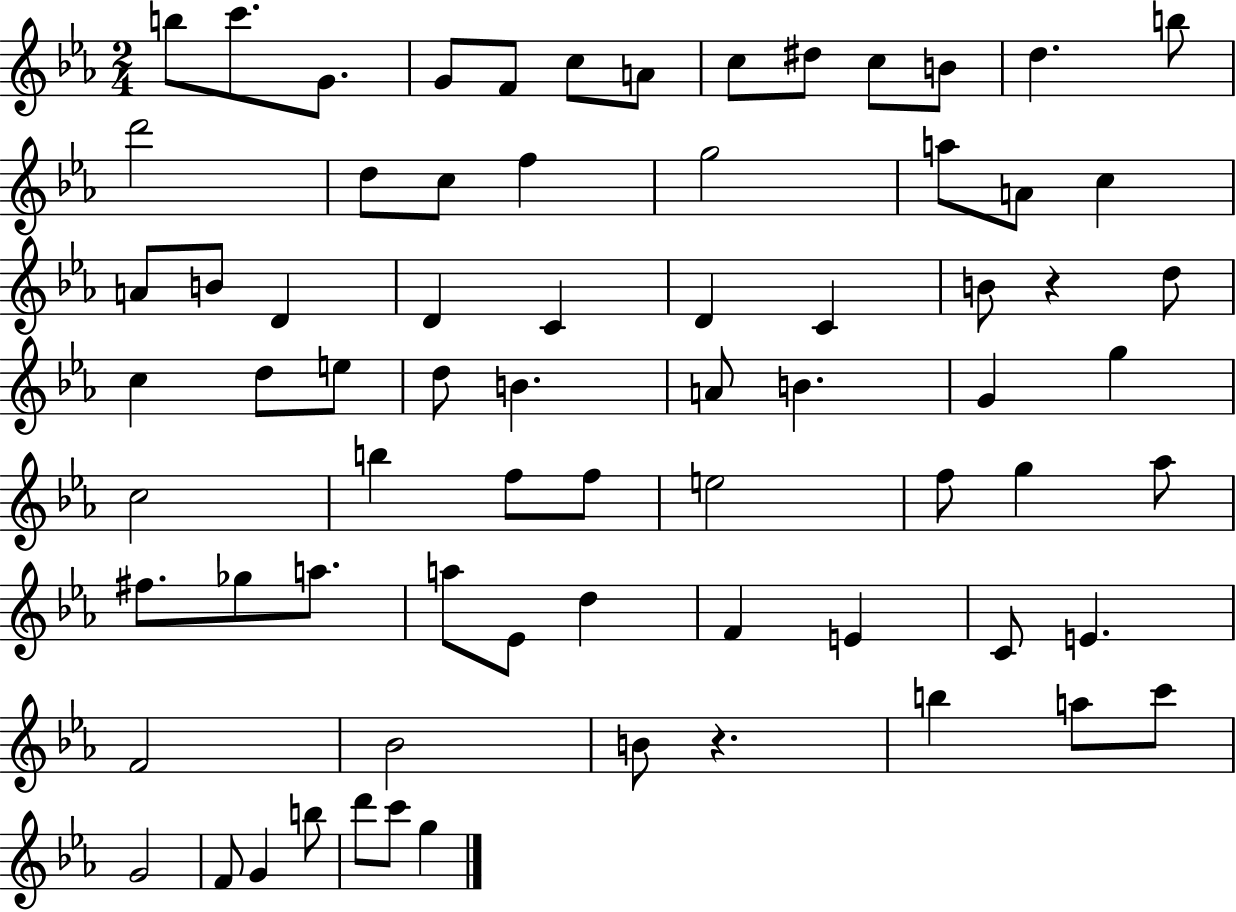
B5/e C6/e. G4/e. G4/e F4/e C5/e A4/e C5/e D#5/e C5/e B4/e D5/q. B5/e D6/h D5/e C5/e F5/q G5/h A5/e A4/e C5/q A4/e B4/e D4/q D4/q C4/q D4/q C4/q B4/e R/q D5/e C5/q D5/e E5/e D5/e B4/q. A4/e B4/q. G4/q G5/q C5/h B5/q F5/e F5/e E5/h F5/e G5/q Ab5/e F#5/e. Gb5/e A5/e. A5/e Eb4/e D5/q F4/q E4/q C4/e E4/q. F4/h Bb4/h B4/e R/q. B5/q A5/e C6/e G4/h F4/e G4/q B5/e D6/e C6/e G5/q